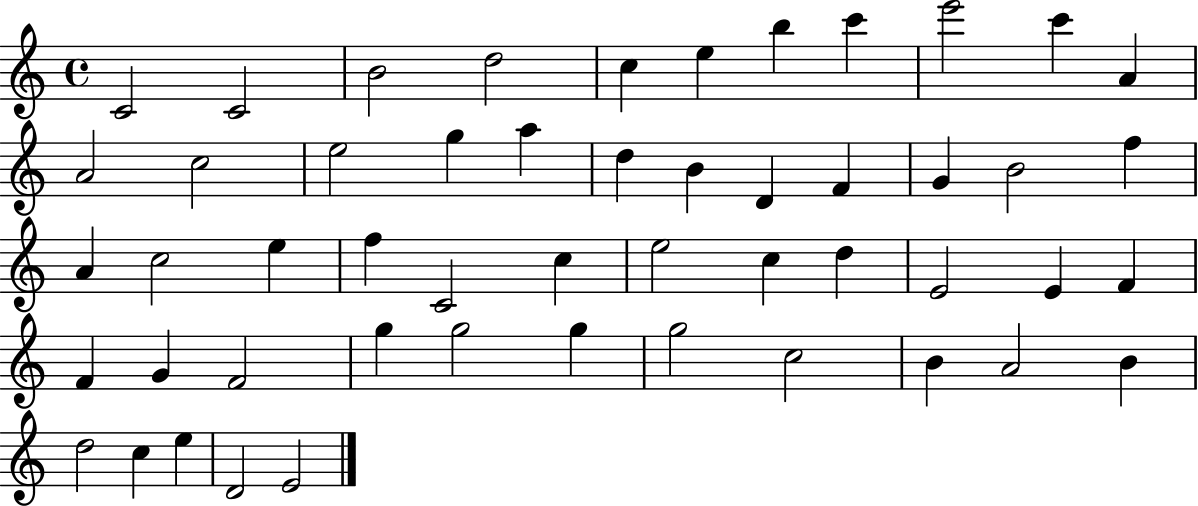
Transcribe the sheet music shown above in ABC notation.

X:1
T:
M:C
L:1/8
K:C
C4 C4 | B4 d4 | c2 e2 b2 c'2 | e'4 c'2 A2 |
A4 c4 | e4 g2 a2 | d2 B2 D2 F2 | G2 B4 f2 |
A2 c4 e2 | f2 C4 c2 | e4 c2 d2 | E4 E2 F2 |
F2 G2 F4 | g2 g4 g2 | g4 c4 | B2 A4 B2 |
d4 c2 e2 | D4 E4 |]